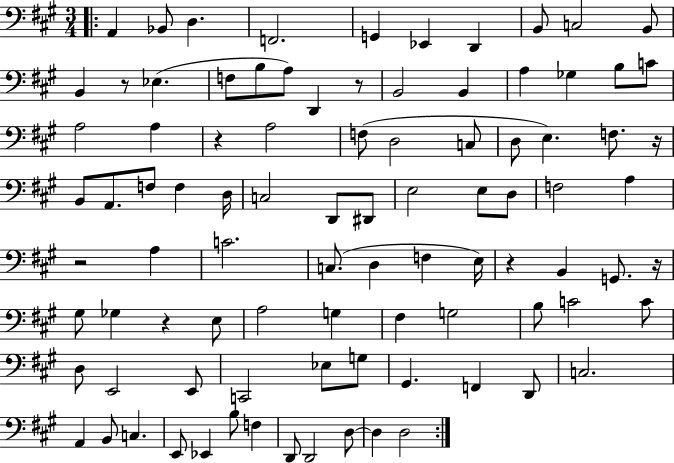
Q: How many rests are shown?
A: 8